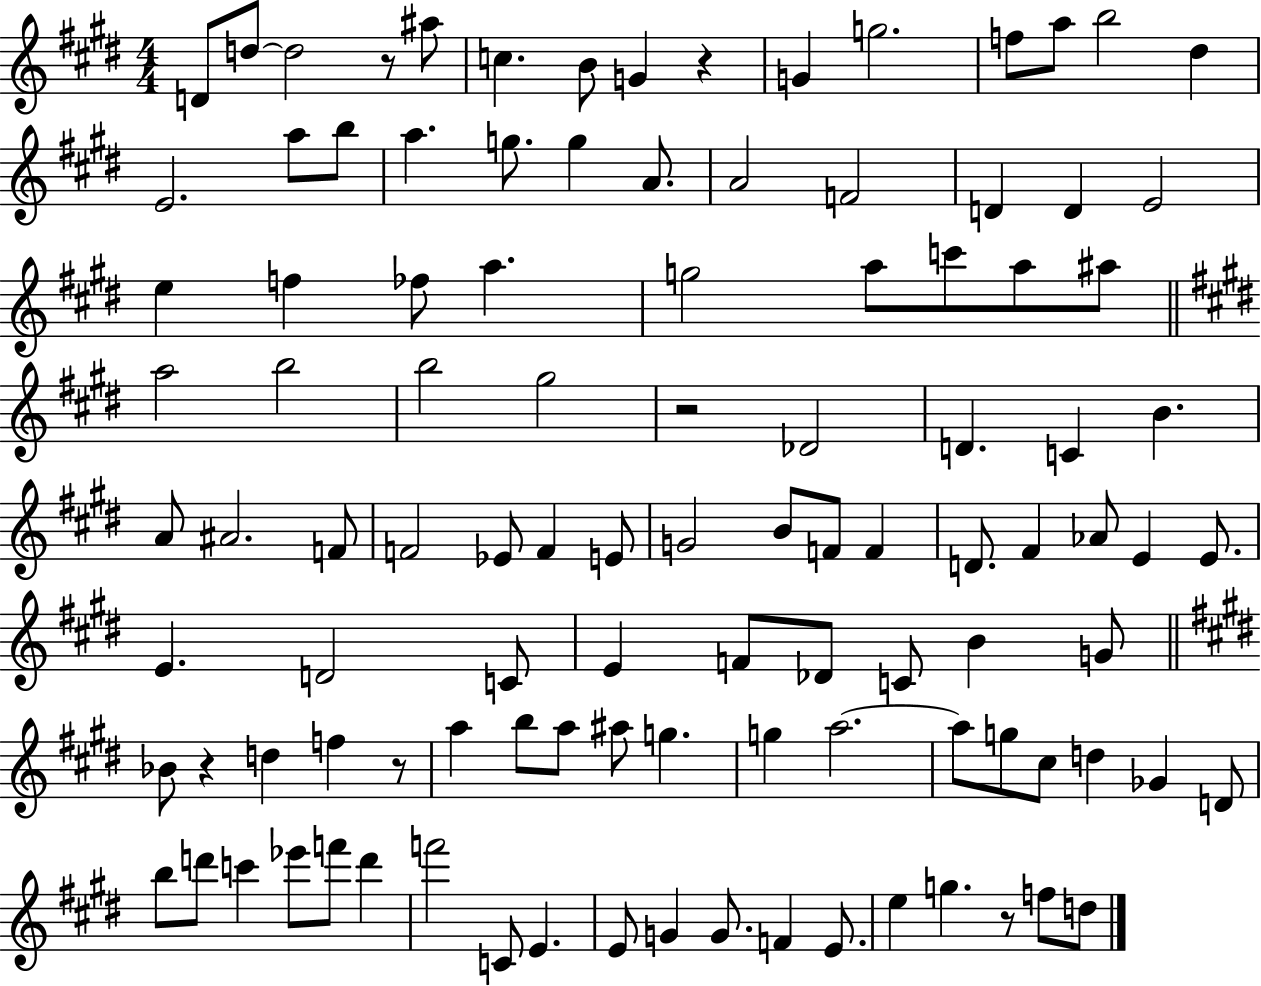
D4/e D5/e D5/h R/e A#5/e C5/q. B4/e G4/q R/q G4/q G5/h. F5/e A5/e B5/h D#5/q E4/h. A5/e B5/e A5/q. G5/e. G5/q A4/e. A4/h F4/h D4/q D4/q E4/h E5/q F5/q Fb5/e A5/q. G5/h A5/e C6/e A5/e A#5/e A5/h B5/h B5/h G#5/h R/h Db4/h D4/q. C4/q B4/q. A4/e A#4/h. F4/e F4/h Eb4/e F4/q E4/e G4/h B4/e F4/e F4/q D4/e. F#4/q Ab4/e E4/q E4/e. E4/q. D4/h C4/e E4/q F4/e Db4/e C4/e B4/q G4/e Bb4/e R/q D5/q F5/q R/e A5/q B5/e A5/e A#5/e G5/q. G5/q A5/h. A5/e G5/e C#5/e D5/q Gb4/q D4/e B5/e D6/e C6/q Eb6/e F6/e D6/q F6/h C4/e E4/q. E4/e G4/q G4/e. F4/q E4/e. E5/q G5/q. R/e F5/e D5/e